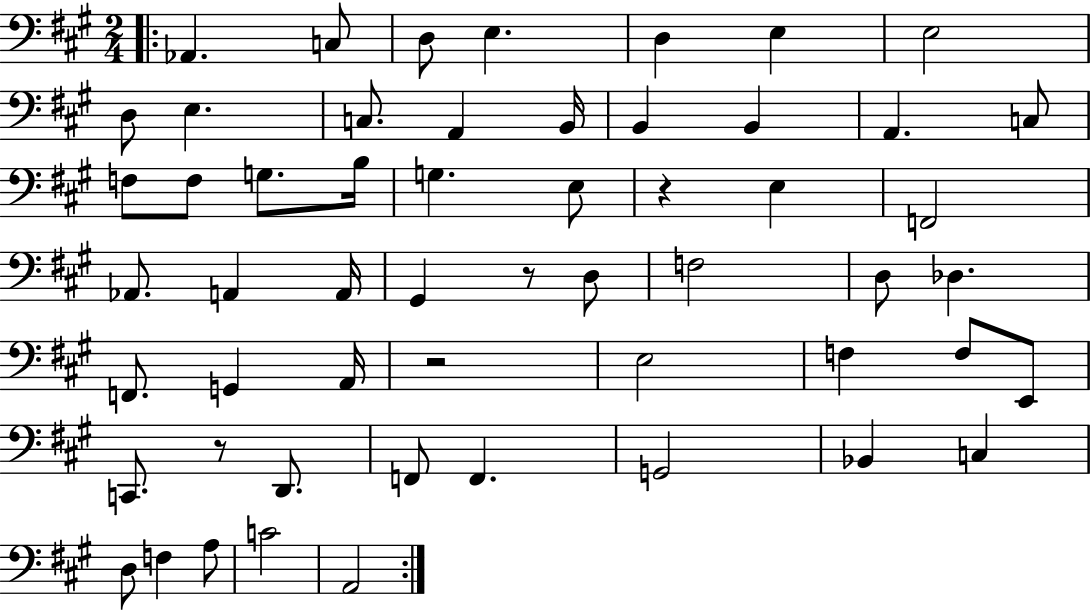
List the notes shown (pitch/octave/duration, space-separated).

Ab2/q. C3/e D3/e E3/q. D3/q E3/q E3/h D3/e E3/q. C3/e. A2/q B2/s B2/q B2/q A2/q. C3/e F3/e F3/e G3/e. B3/s G3/q. E3/e R/q E3/q F2/h Ab2/e. A2/q A2/s G#2/q R/e D3/e F3/h D3/e Db3/q. F2/e. G2/q A2/s R/h E3/h F3/q F3/e E2/e C2/e. R/e D2/e. F2/e F2/q. G2/h Bb2/q C3/q D3/e F3/q A3/e C4/h A2/h